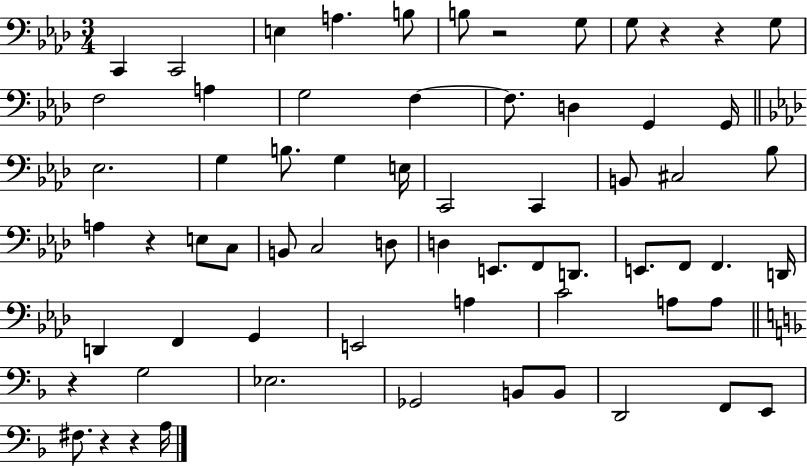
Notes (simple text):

C2/q C2/h E3/q A3/q. B3/e B3/e R/h G3/e G3/e R/q R/q G3/e F3/h A3/q G3/h F3/q F3/e. D3/q G2/q G2/s Eb3/h. G3/q B3/e. G3/q E3/s C2/h C2/q B2/e C#3/h Bb3/e A3/q R/q E3/e C3/e B2/e C3/h D3/e D3/q E2/e. F2/e D2/e. E2/e. F2/e F2/q. D2/s D2/q F2/q G2/q E2/h A3/q C4/h A3/e A3/e R/q G3/h Eb3/h. Gb2/h B2/e B2/e D2/h F2/e E2/e F#3/e. R/q R/q A3/s